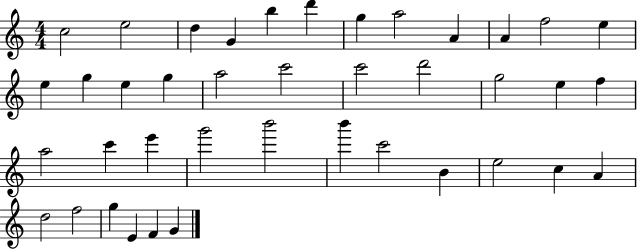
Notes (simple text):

C5/h E5/h D5/q G4/q B5/q D6/q G5/q A5/h A4/q A4/q F5/h E5/q E5/q G5/q E5/q G5/q A5/h C6/h C6/h D6/h G5/h E5/q F5/q A5/h C6/q E6/q G6/h B6/h B6/q C6/h B4/q E5/h C5/q A4/q D5/h F5/h G5/q E4/q F4/q G4/q